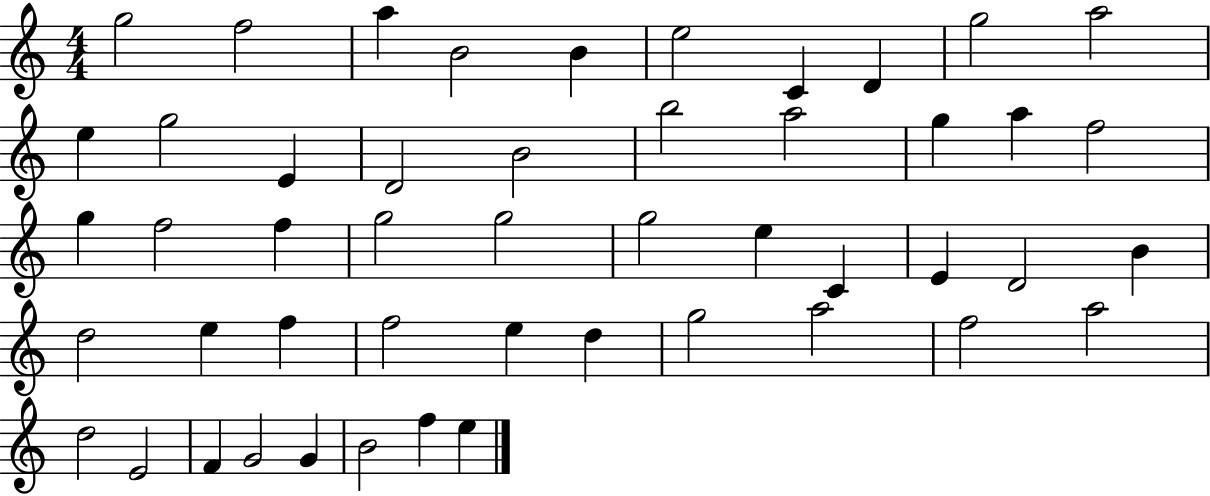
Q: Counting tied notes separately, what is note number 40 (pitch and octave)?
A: F5